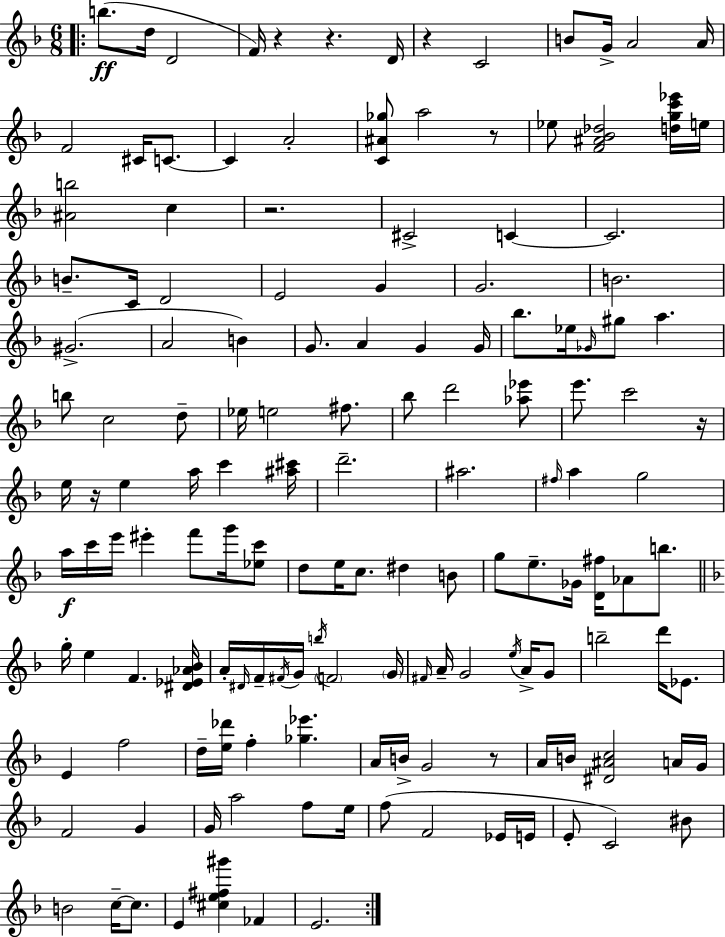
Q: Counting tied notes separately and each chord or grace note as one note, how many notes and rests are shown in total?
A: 147